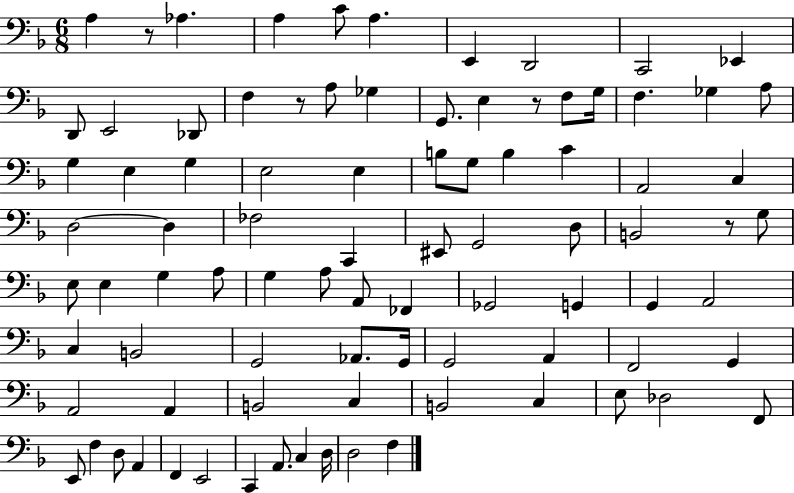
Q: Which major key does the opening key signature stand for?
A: F major